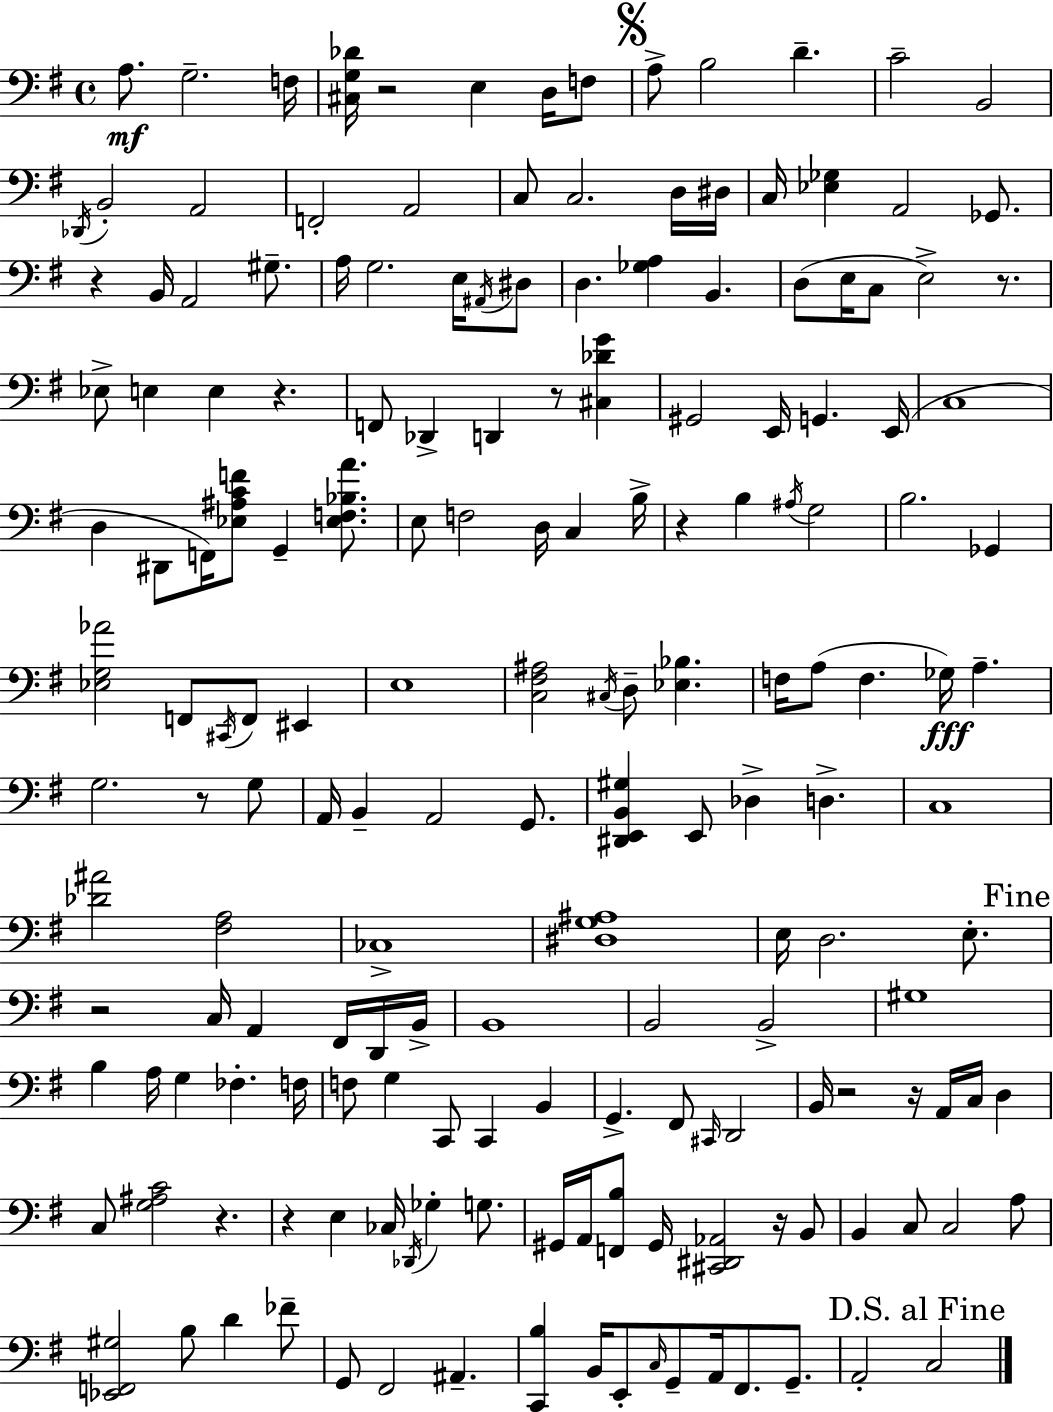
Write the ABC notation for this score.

X:1
T:
M:C
L:1/8
K:Em clef=bass
!mf!A,3/2 !tenuto!G,6 =F,/2 | [^C,G,_D]/2 z4 E,2 =D,/2 =F, !segno!| !accent!A, B,4 !tenuto!D3 | !tenuto!C4 B,,4 |
{/_D,,/2} .B,,4 A,,4 | .=F,,4 A,,4 | C, C,6 D,/2 ^D,/2 | C,/2 [_E,_G,]2 A,,4 _G,,3/2 |
z2 B,,/2 A,,4 !tenuto!^G,3/2 | A,/2 G,6 E,/2 {/^A,,/2} ^D, | D,3 [_G,A,]2 B,,3 | (D, E,/2 C, !accent!E,4) z3/2 |
!accent!_E, =E,2 =E,2 z3 | =F,, !accent!_D,,2 =D,,2 z [^C,_DG]2 | ^G,,4 E,,/2 =G,,3 (E,,/2 | C,8 |
D,2 ^D,, =F,,/2) [_E,^A,C=F] !tenuto!G,,2 [_E,=F,_B,=A]3/2 | E, =F,4 D,/2 C,2 !accent!B,/2 | z2 B,2 {/^A,/2} G,4 | B,6 _G,,2 |
[_E,G,_A]4 =F,, {/^C,,/2} =F,, ^E,,2 | E,8 | [C,F,^A,]4 {/^C,/2} !tenuto!D, [_E,_B,]3 | =F,/2 (A, =F,3 !fff!_G,/2) !tenuto!A,3 |
G,6 z G, | A,,/2 !tenuto!B,,2 A,,4 G,,3/2 | [^D,,E,,B,,^G,]2 E,, !accent!_D,2 !accent!=D,3 | C,8 |
[_D^A]4 [F,=A,]4 | !accent!_C,8 | [^D,G,^A,]8 | E,/2 D,6 .E,3/2 "^Fine"|
z4 C,/2 A,,2 F,,/2 D,,/2 !accent!B,,/2 | B,,8 | B,,4 !accent!B,,4 | ^G,8 |
B,2 A,/2 G,2 ._F,3 =F,/2 | =F, G,2 C,, C,,2 B,,2 | !accent!G,,3 F,, {^C,,/2} D,,4 | B,,/2 z4 z/2 A,,/2 C,/2 D,2 |
C, [G,^A,C]4 z3 | z2 E,2 _C,/2 {/_D,,/2} ._G,2 =G,3/2 | ^G,,/2 A,,/2 [=F,,B,] ^G,,/2 [^C,,^D,,_A,,]4 z/2 B,, | B,,2 C, C,4 A, |
[_E,,=F,,^G,]4 B, D2 !tenuto!_F | G,, F,,4 !tenuto!^A,,3 | [C,,B,]2 B,,/2 .E,, {C,/2} !tenuto!G,, A,,/2 F,,3/2 !tenuto!G,,3/2 | .A,,4 C,4 "^D.S. al Fine"|]